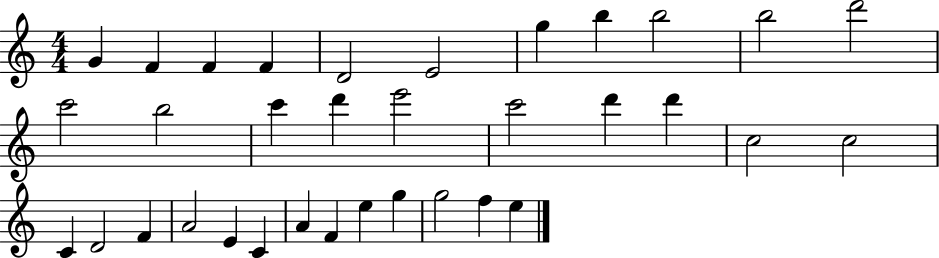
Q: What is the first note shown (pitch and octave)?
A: G4